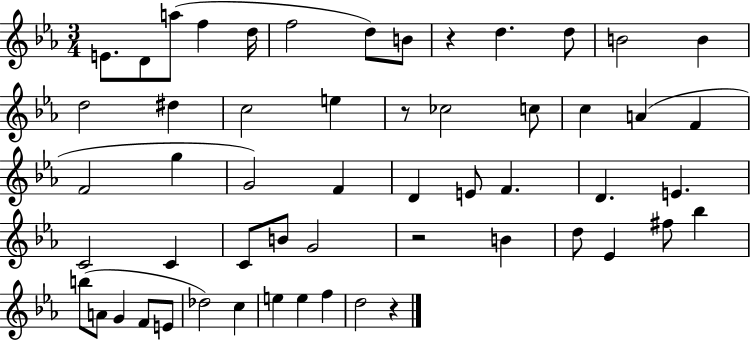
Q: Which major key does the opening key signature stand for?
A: Eb major